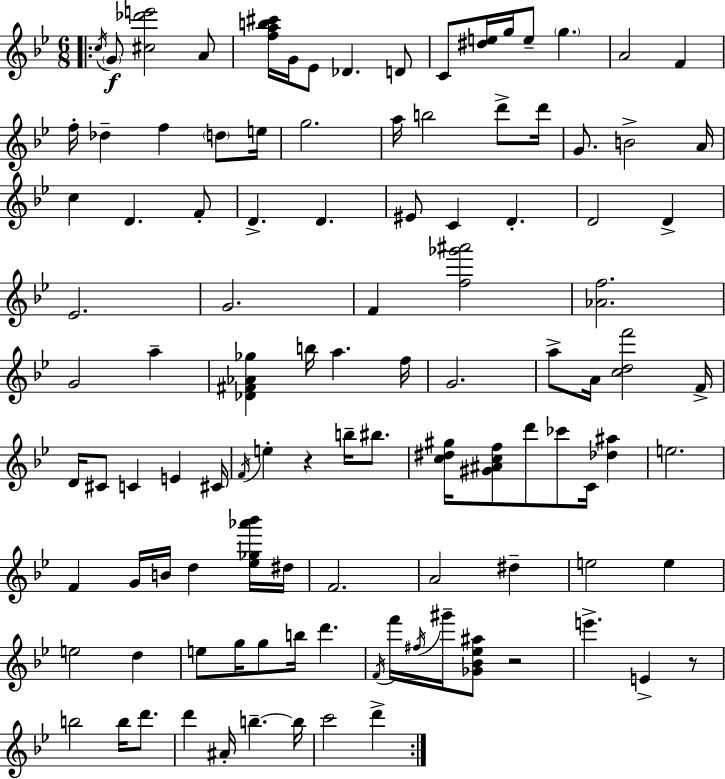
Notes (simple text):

{C5/s} G4/e [C#5,Db6,E6]/h A4/e [F5,A5,B5,C#6]/s G4/s Eb4/e Db4/q. D4/e C4/e [D#5,E5]/s G5/s E5/e G5/q. A4/h F4/q F5/s Db5/q F5/q D5/e E5/s G5/h. A5/s B5/h D6/e D6/s G4/e. B4/h A4/s C5/q D4/q. F4/e D4/q. D4/q. E#4/e C4/q D4/q. D4/h D4/q Eb4/h. G4/h. F4/q [F5,Gb6,A#6]/h [Ab4,F5]/h. G4/h A5/q [Db4,F#4,Ab4,Gb5]/q B5/s A5/q. F5/s G4/h. A5/e A4/s [C5,D5,F6]/h F4/s D4/s C#4/e C4/q E4/q C#4/s {F4/s} E5/q R/q B5/s B#5/e. [C5,D#5,G#5]/s [G#4,A#4,C5,F5]/e D6/e Cb6/e C4/s [Db5,A#5]/q E5/h. F4/q G4/s B4/s D5/q [Eb5,Gb5,Ab6,Bb6]/s D#5/s F4/h. A4/h D#5/q E5/h E5/q E5/h D5/q E5/e G5/s G5/e B5/s D6/q. {F4/s} F6/s {F#5/s} G#6/s [Gb4,Bb4,Eb5,A#5]/e R/h E6/q. E4/q R/e B5/h B5/s D6/e. D6/q A#4/s B5/q. B5/s C6/h D6/q